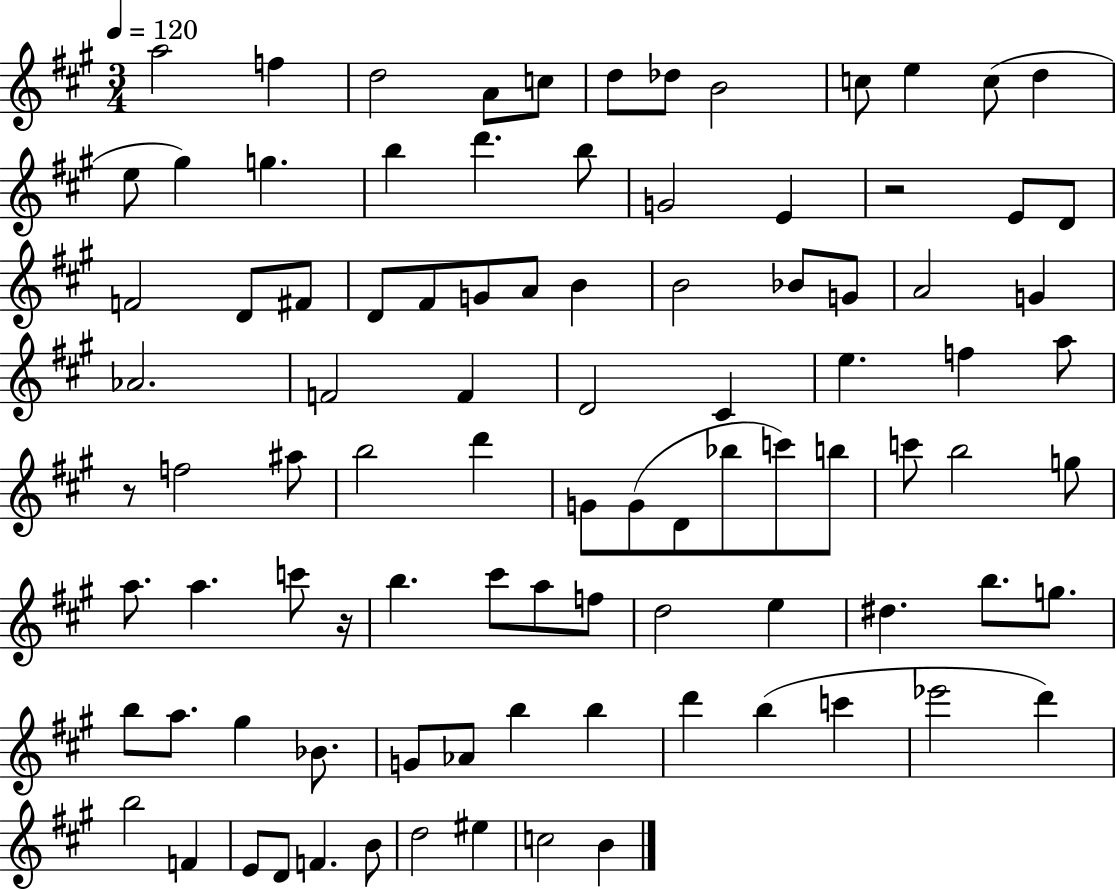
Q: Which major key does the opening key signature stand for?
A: A major